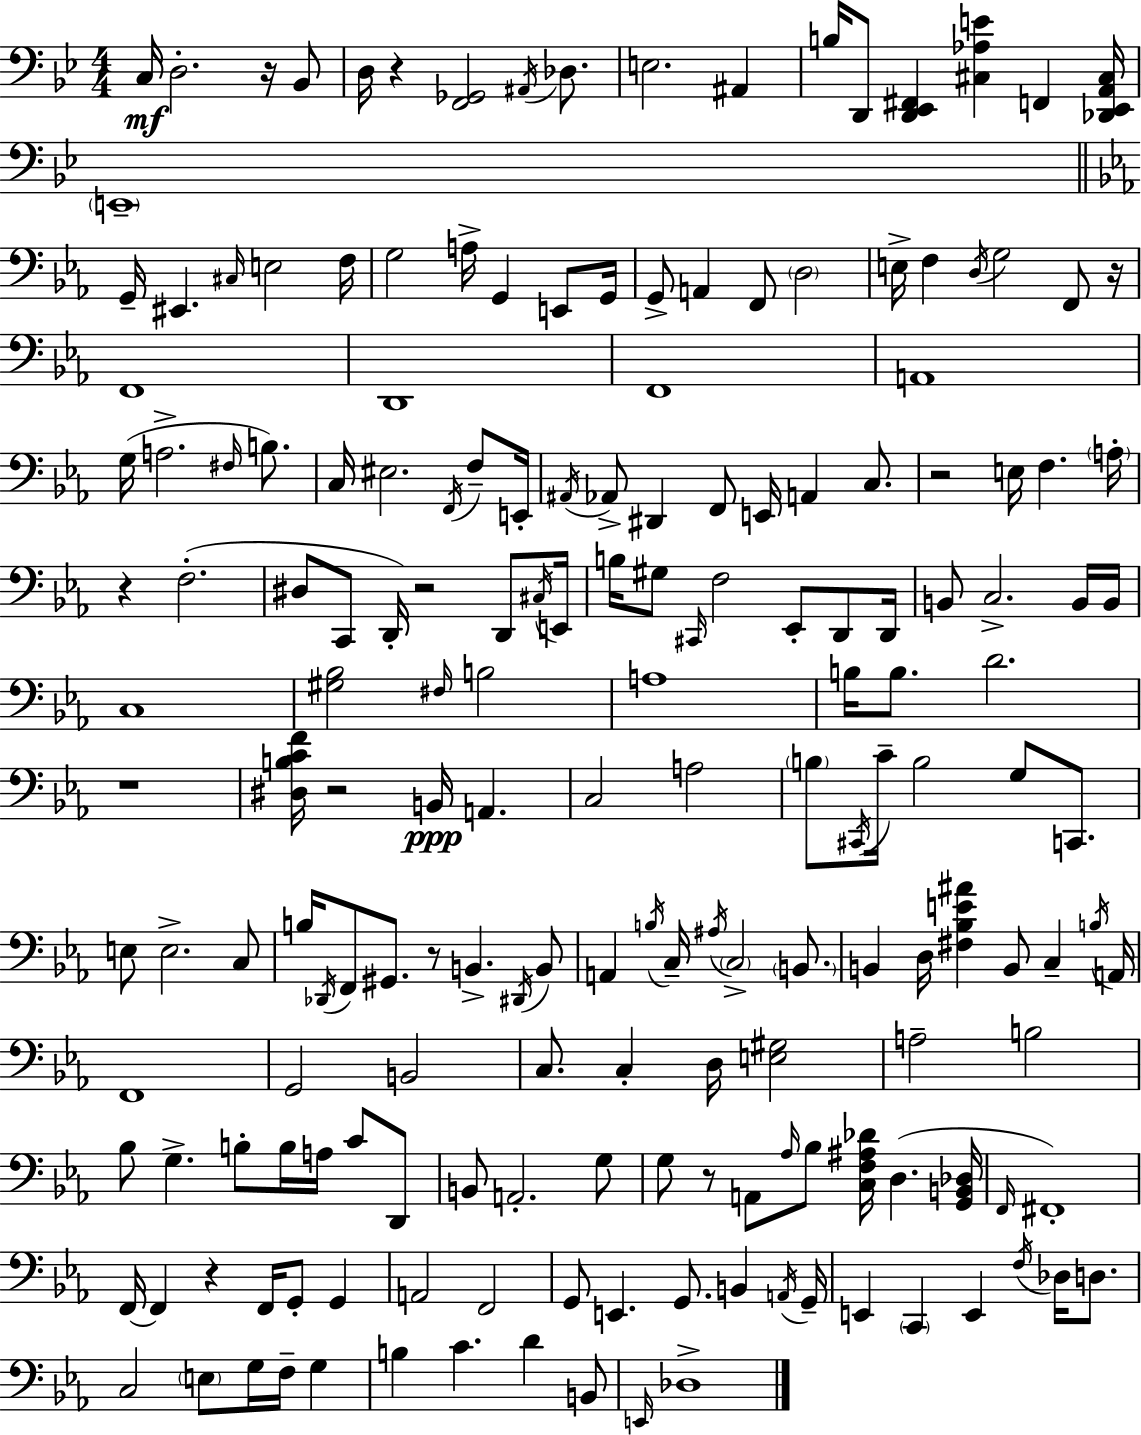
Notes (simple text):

C3/s D3/h. R/s Bb2/e D3/s R/q [F2,Gb2]/h {A#2/s} Db3/e. E3/h. A#2/q B3/s D2/e [D2,Eb2,F#2]/q [C#3,Ab3,E4]/q F2/q [Db2,Eb2,A2,C#3]/s E2/w G2/s E#2/q. {C#3/s} E3/h F3/s G3/h A3/s G2/q E2/e G2/s G2/e A2/q F2/e D3/h E3/s F3/q {D3/s} G3/h F2/e R/s F2/w D2/w F2/w A2/w G3/s A3/h. {F#3/s} B3/e. C3/s E#3/h. {F2/s} F3/e E2/s {A#2/s} Ab2/e D#2/q F2/e E2/s A2/q C3/e. R/h E3/s F3/q. A3/s R/q F3/h. D#3/e C2/e D2/s R/h D2/e {C#3/s} E2/s B3/s G#3/e {C#2/s} F3/h Eb2/e D2/e D2/s B2/e C3/h. B2/s B2/s C3/w [G#3,Bb3]/h {F#3/s} B3/h A3/w B3/s B3/e. D4/h. R/w [D#3,B3,C4,F4]/s R/h B2/s A2/q. C3/h A3/h B3/e {C#2/s} C4/s B3/h G3/e C2/e. E3/e E3/h. C3/e B3/s {Db2/s} F2/e G#2/e. R/e B2/q. {D#2/s} B2/e A2/q {B3/s} C3/s {A#3/s} C3/h B2/e. B2/q D3/s [F#3,Bb3,E4,A#4]/q B2/e C3/q {B3/s} A2/s F2/w G2/h B2/h C3/e. C3/q D3/s [E3,G#3]/h A3/h B3/h Bb3/e G3/q. B3/e B3/s A3/s C4/e D2/e B2/e A2/h. G3/e G3/e R/e A2/e {Ab3/s} Bb3/e [C3,F3,A#3,Db4]/s D3/q. [G2,B2,Db3]/s {F2/s} F#2/w F2/s F2/q R/q F2/s G2/e G2/q A2/h F2/h G2/e E2/q. G2/e. B2/q {A2/s} G2/s E2/q C2/q E2/q {F3/s} Db3/s D3/e. C3/h E3/e G3/s F3/s G3/q B3/q C4/q. D4/q B2/e {E2/s} Db3/w